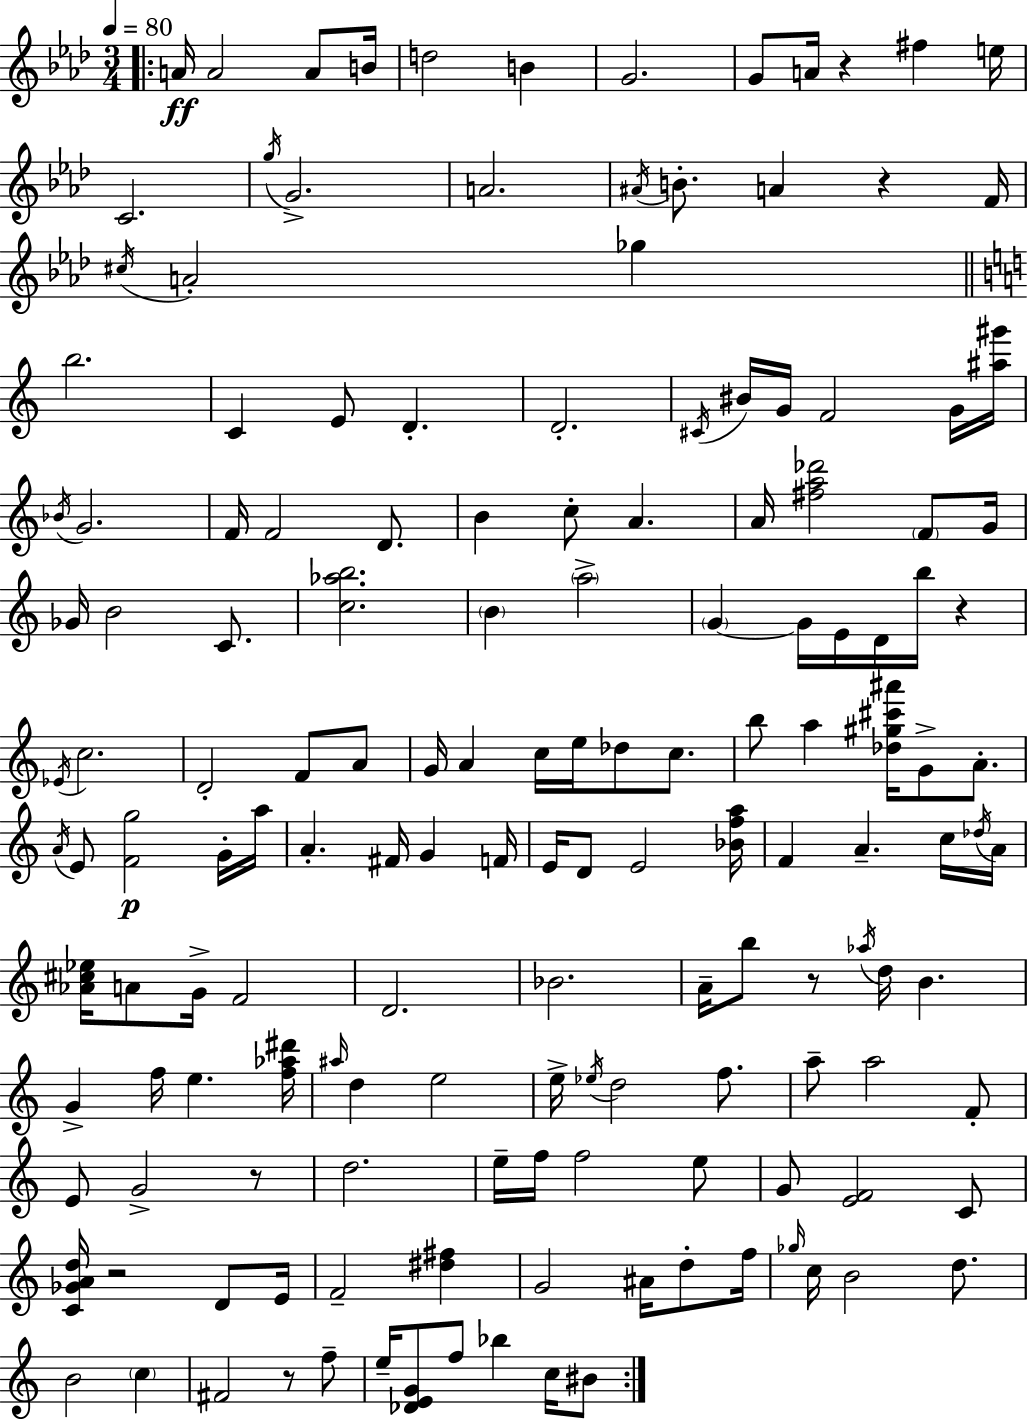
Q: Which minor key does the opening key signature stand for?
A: F minor